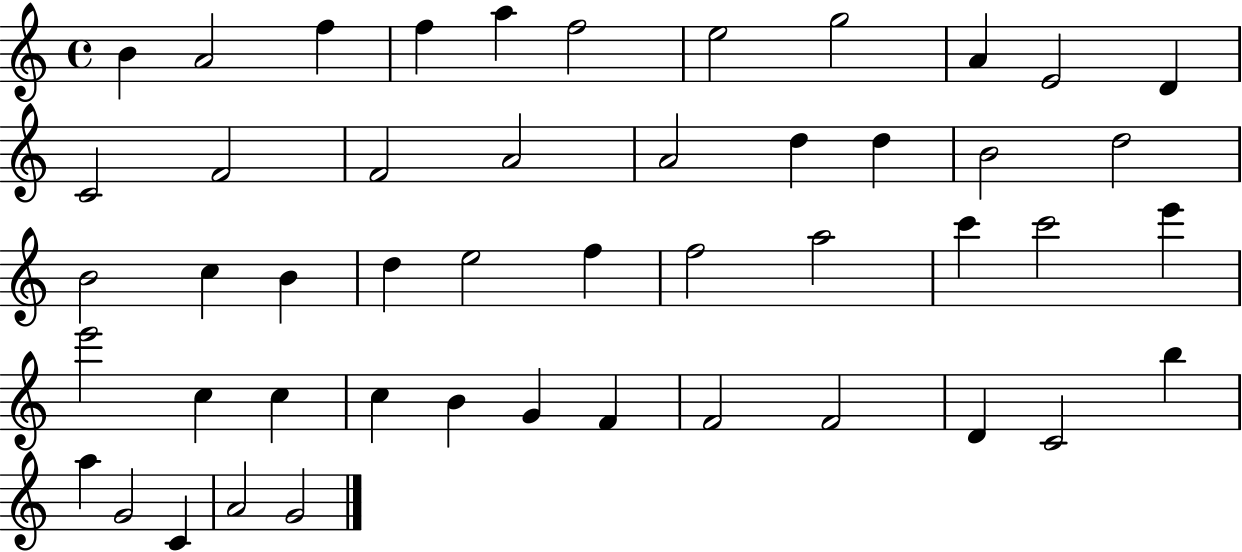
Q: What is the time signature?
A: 4/4